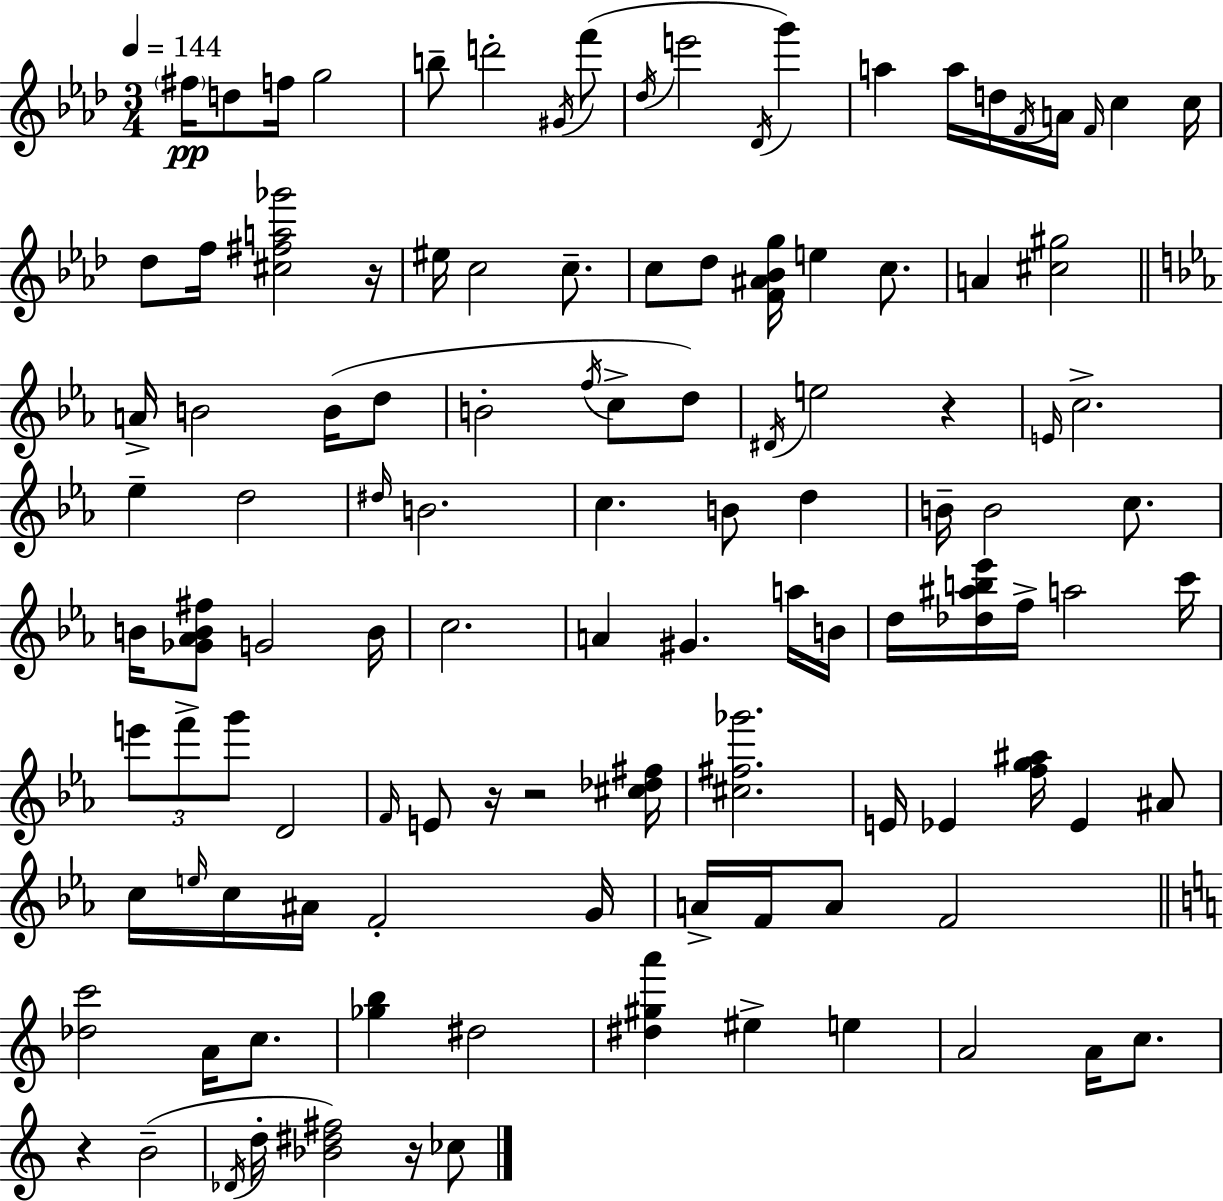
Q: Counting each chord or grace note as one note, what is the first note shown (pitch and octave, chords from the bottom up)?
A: F#5